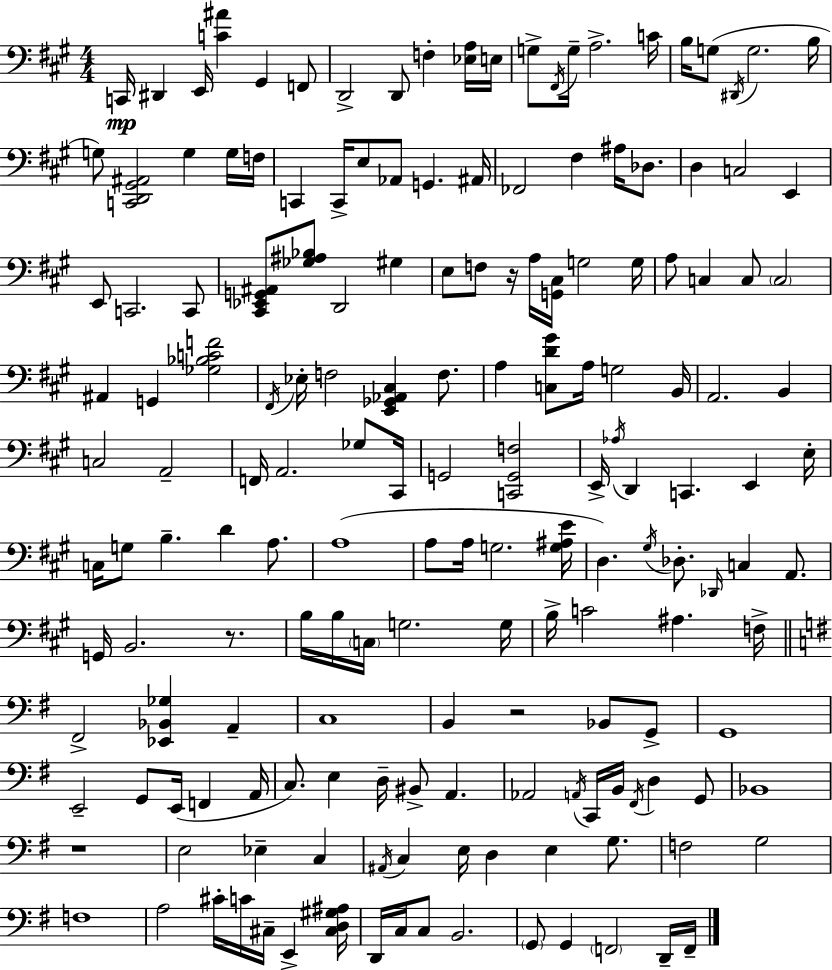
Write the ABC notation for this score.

X:1
T:
M:4/4
L:1/8
K:A clef=bass
!mp!=C,,/2 ^D,,2 E,,/2 [=C^A]2 G,,2 =F,, | !accent!D,,4 D,, .=F,2 [_E,A,]/2 =E,/2 | !accent!=G, {/F,,/2} !tenuto!=G,/2 !accent!A,6 =C/2 | B,/2 (=G, {/^D,,/2} =G,6 B,/2 |
=G,) [=C,,D,,^G,,^A,,]4 =G,2 =G,/2 =F,/2 | =C,,2 !accent!=C,,/2 E, _A,, =G,,3 ^A,,/2 | _F,,4 ^F,2 ^A,/2 _D,3/2 | D,2 =C,4 E,,2 |
E,, =C,,6 =C,, | [C,,_E,,=G,,^A,,] [_G,^A,_B,] D,,4 ^G,2 | E, =F, z/2 A,/2 [=G,,C,]/2 =G,4 =G,/2 | A, =C,2 =C, =C,4 |
^A,,2 =G,,2 [_G,_B,=C=F]4 | {/F,,/2} ._E,/2 =F,4 [=E,,_G,,_A,,C,]2 =F,3/2 | A,2 [=C,DG] A,/2 =G,4 B,,/2 | A,,6 B,,2 |
=C,4 !tenuto!A,,4 | =F,,/2 A,,6 _G, C,,/2 | =G,,4 [=C,,=G,,=F,]4 | !accent!E,,/2 {/_A,/2} D,,2 =C,,3 E,,2 .E,/2 |
=C,/2 =G, !tenuto!B,3 D2 A,3/2 | (A,8 | A, A,/2 =G,6 [=G,^A,E]/2 | D,3) {/G,/2} ._D,3/2 {_D,,/2} =C,2 A,,3/2 |
=G,,/2 B,,6 z3/2 | B,/2 B,/2 =C,/2 =G,6 =G,/2 | !accent!B,/2 =C4 ^A,3 !accent!=F,/2 ||
K:G clef=bass
!accent!F,,4 [_E,,_B,,_G,]2 !tenuto!A,,2 | C,8 | B,,2 z4 _B,, !accent!G,, | G,,8 |
!tenuto!E,,4 G,, (E,,/2 =F,,2 A,,/2 | C,3/2) E,2 !tenuto!D,/2 !accent!^B,, A,,3 | _A,,4 {/=A,,/2} C,,/2 B,,/2 {/F,,/2} D,2 G,, | _B,,8 |
z8 | E,4 !tenuto!_E,2 C,2 | {/^A,,/2} C,2 E,/2 D,2 E,2 G,3/2 | =F,4 G,4 |
=F,8 | A,4 .^C/2 =C/2 !tenuto!^C,/2 !accent!E,,2 [^C,D,^G,^A,]/2 | D,,/2 C,/2 C, B,,6 | G,, G,,2 =F,,4 !tenuto!D,,/2 !tenuto!=F,,/2 |]